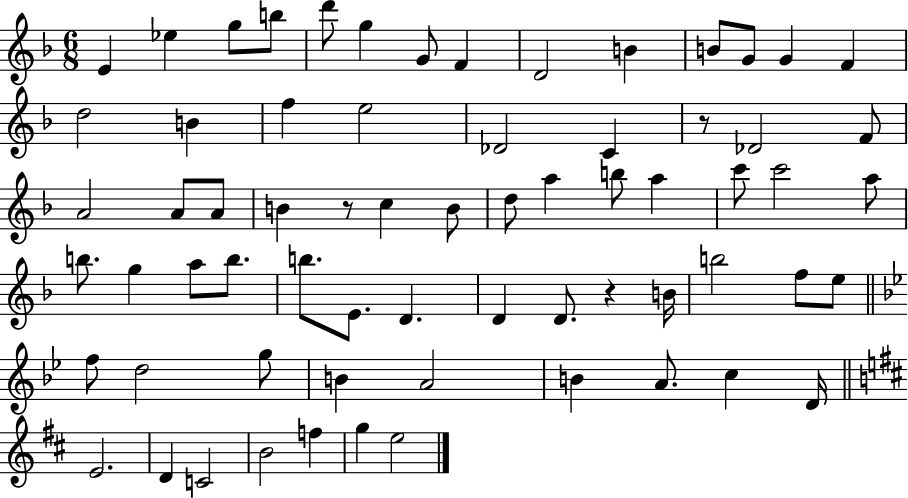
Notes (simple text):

E4/q Eb5/q G5/e B5/e D6/e G5/q G4/e F4/q D4/h B4/q B4/e G4/e G4/q F4/q D5/h B4/q F5/q E5/h Db4/h C4/q R/e Db4/h F4/e A4/h A4/e A4/e B4/q R/e C5/q B4/e D5/e A5/q B5/e A5/q C6/e C6/h A5/e B5/e. G5/q A5/e B5/e. B5/e. E4/e. D4/q. D4/q D4/e. R/q B4/s B5/h F5/e E5/e F5/e D5/h G5/e B4/q A4/h B4/q A4/e. C5/q D4/s E4/h. D4/q C4/h B4/h F5/q G5/q E5/h